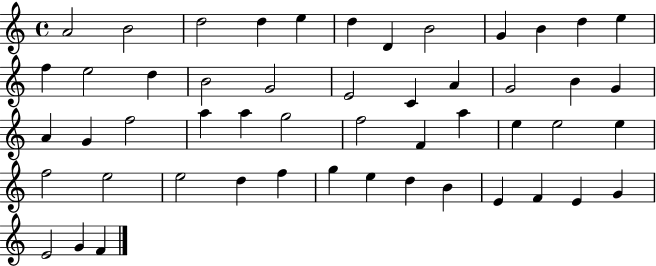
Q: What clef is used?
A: treble